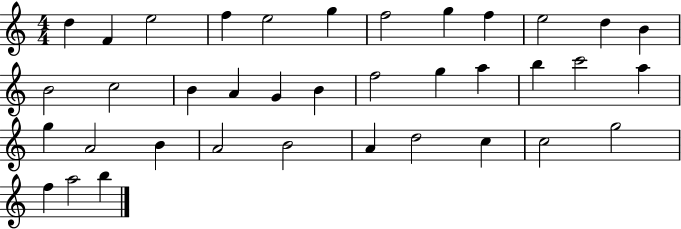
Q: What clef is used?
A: treble